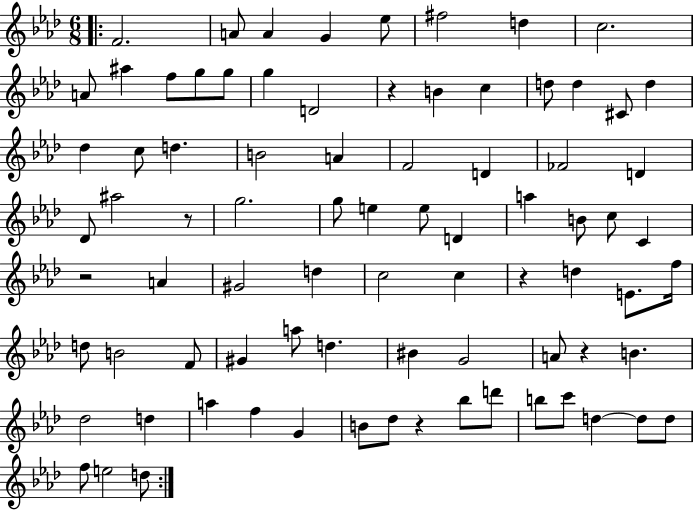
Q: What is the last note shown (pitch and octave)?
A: D5